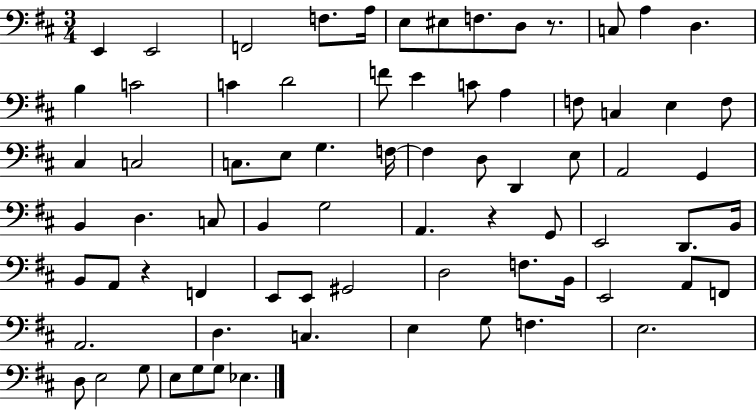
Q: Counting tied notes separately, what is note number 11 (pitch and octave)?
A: A3